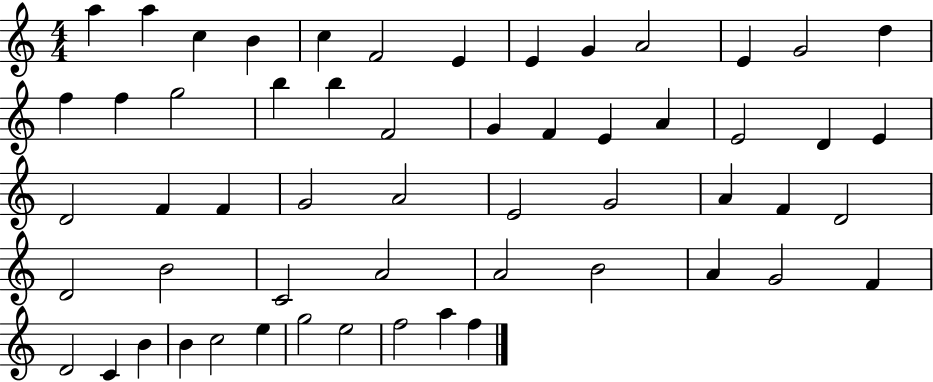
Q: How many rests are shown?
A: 0